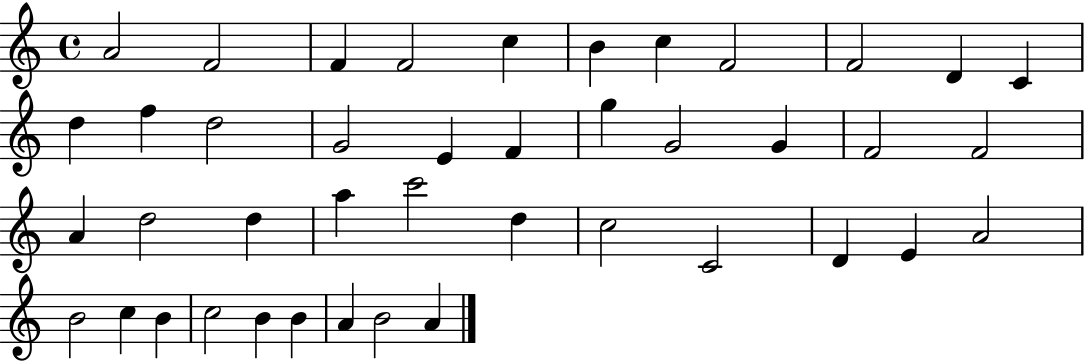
A4/h F4/h F4/q F4/h C5/q B4/q C5/q F4/h F4/h D4/q C4/q D5/q F5/q D5/h G4/h E4/q F4/q G5/q G4/h G4/q F4/h F4/h A4/q D5/h D5/q A5/q C6/h D5/q C5/h C4/h D4/q E4/q A4/h B4/h C5/q B4/q C5/h B4/q B4/q A4/q B4/h A4/q